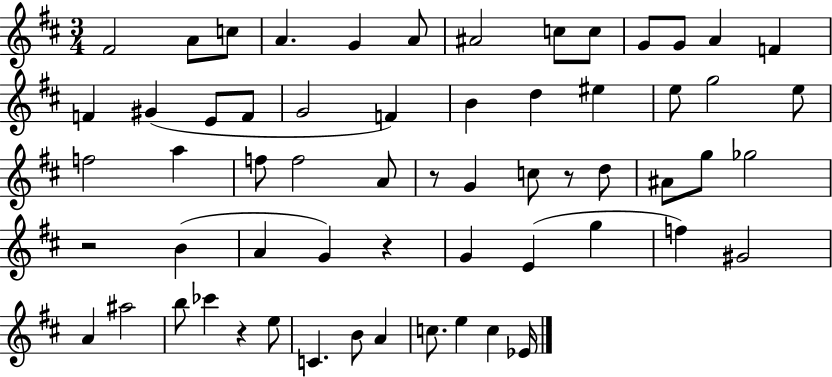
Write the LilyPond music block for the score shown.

{
  \clef treble
  \numericTimeSignature
  \time 3/4
  \key d \major
  fis'2 a'8 c''8 | a'4. g'4 a'8 | ais'2 c''8 c''8 | g'8 g'8 a'4 f'4 | \break f'4 gis'4( e'8 f'8 | g'2 f'4) | b'4 d''4 eis''4 | e''8 g''2 e''8 | \break f''2 a''4 | f''8 f''2 a'8 | r8 g'4 c''8 r8 d''8 | ais'8 g''8 ges''2 | \break r2 b'4( | a'4 g'4) r4 | g'4 e'4( g''4 | f''4) gis'2 | \break a'4 ais''2 | b''8 ces'''4 r4 e''8 | c'4. b'8 a'4 | c''8. e''4 c''4 ees'16 | \break \bar "|."
}